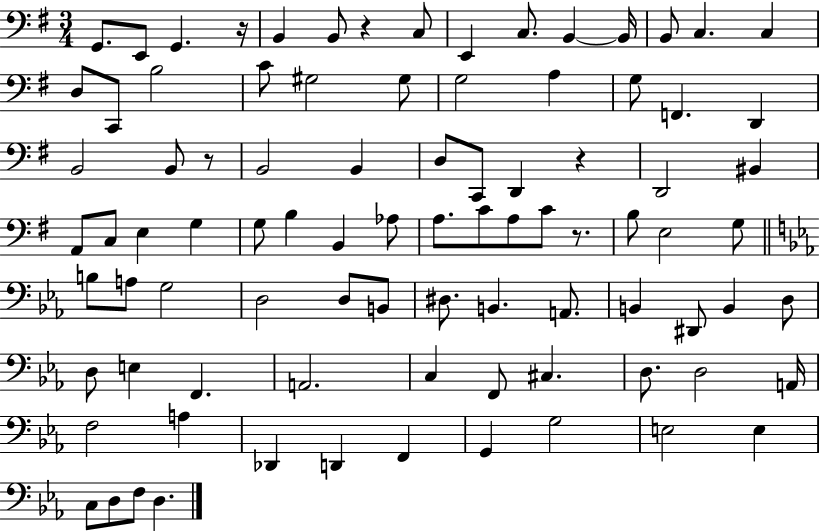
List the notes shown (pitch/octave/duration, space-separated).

G2/e. E2/e G2/q. R/s B2/q B2/e R/q C3/e E2/q C3/e. B2/q B2/s B2/e C3/q. C3/q D3/e C2/e B3/h C4/e G#3/h G#3/e G3/h A3/q G3/e F2/q. D2/q B2/h B2/e R/e B2/h B2/q D3/e C2/e D2/q R/q D2/h B#2/q A2/e C3/e E3/q G3/q G3/e B3/q B2/q Ab3/e A3/e. C4/e A3/e C4/e R/e. B3/e E3/h G3/e B3/e A3/e G3/h D3/h D3/e B2/e D#3/e. B2/q. A2/e. B2/q D#2/e B2/q D3/e D3/e E3/q F2/q. A2/h. C3/q F2/e C#3/q. D3/e. D3/h A2/s F3/h A3/q Db2/q D2/q F2/q G2/q G3/h E3/h E3/q C3/e D3/e F3/e D3/q.